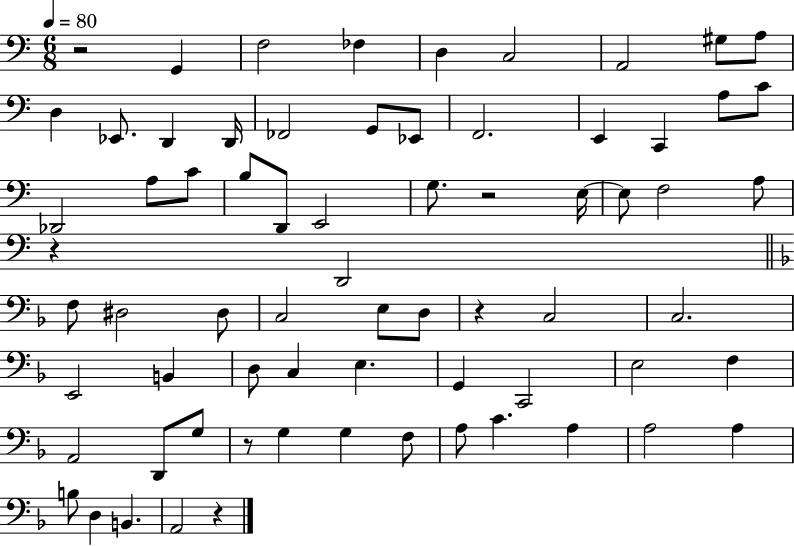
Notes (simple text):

R/h G2/q F3/h Fb3/q D3/q C3/h A2/h G#3/e A3/e D3/q Eb2/e. D2/q D2/s Fb2/h G2/e Eb2/e F2/h. E2/q C2/q A3/e C4/e Db2/h A3/e C4/e B3/e D2/e E2/h G3/e. R/h E3/s E3/e F3/h A3/e R/q D2/h F3/e D#3/h D#3/e C3/h E3/e D3/e R/q C3/h C3/h. E2/h B2/q D3/e C3/q E3/q. G2/q C2/h E3/h F3/q A2/h D2/e G3/e R/e G3/q G3/q F3/e A3/e C4/q. A3/q A3/h A3/q B3/e D3/q B2/q. A2/h R/q